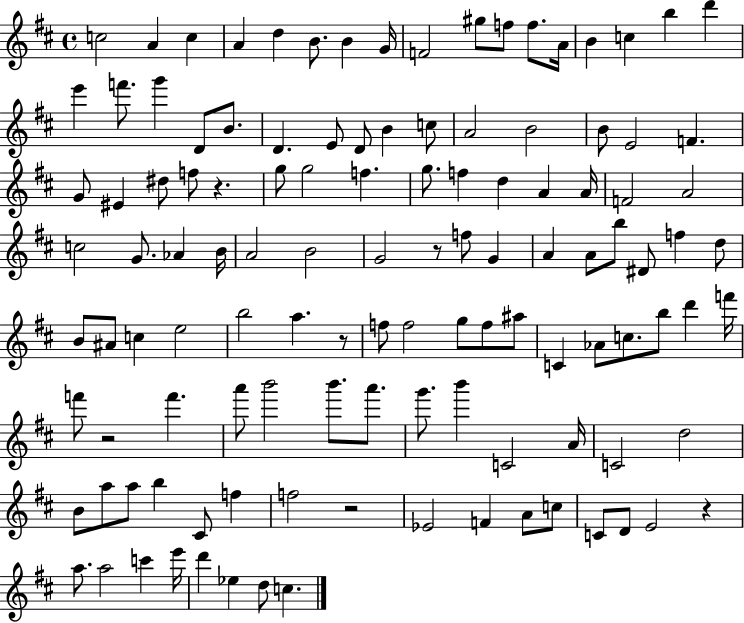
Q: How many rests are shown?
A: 6